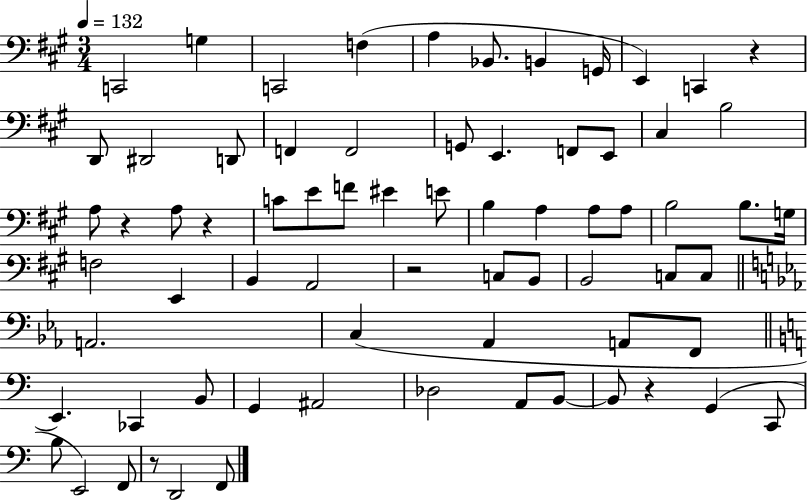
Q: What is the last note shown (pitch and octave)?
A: F2